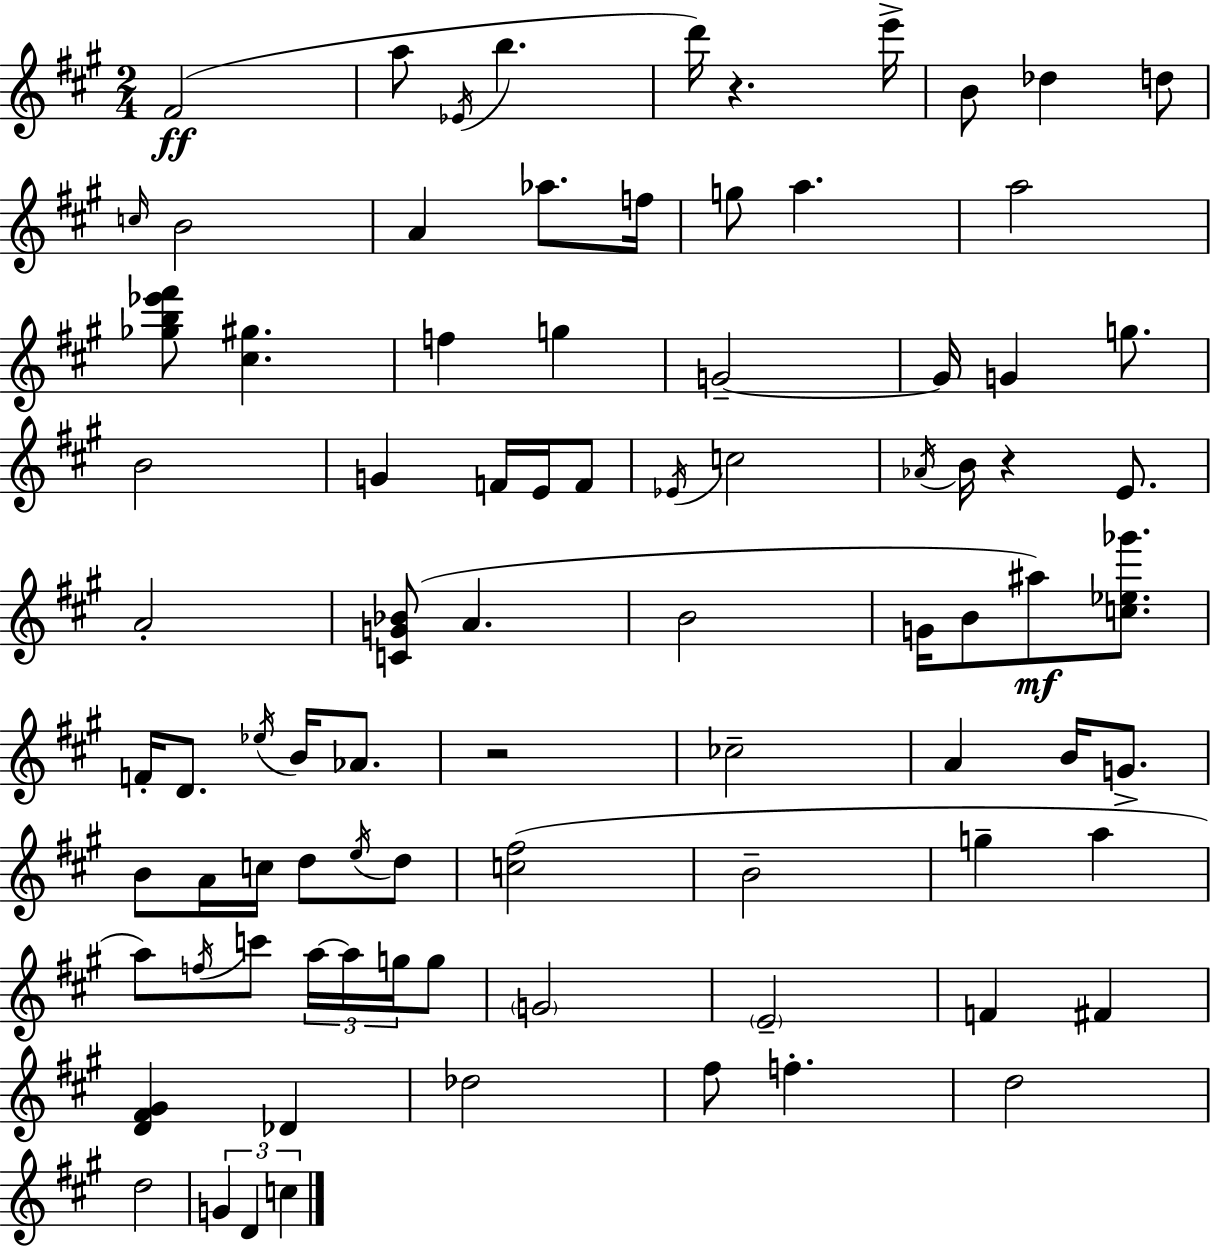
F#4/h A5/e {Eb4/s} B5/q. D6/s R/q. E6/s B4/e Db5/q D5/e {C5/s} B4/h A4/q Ab5/e. F5/s G5/e A5/q. A5/h [Gb5,B5,Eb6,F#6]/e [C#5,G#5]/q. F5/q G5/q G4/h G4/s G4/q G5/e. B4/h G4/q F4/s E4/s F4/e {Eb4/s} C5/h {Ab4/s} B4/s R/q E4/e. A4/h [C4,G4,Bb4]/e A4/q. B4/h G4/s B4/e A#5/e [C5,Eb5,Gb6]/e. F4/s D4/e. {Eb5/s} B4/s Ab4/e. R/h Cb5/h A4/q B4/s G4/e. B4/e A4/s C5/s D5/e {E5/s} D5/e [C5,F#5]/h B4/h G5/q A5/q A5/e {F5/s} C6/e 3(A5/s A5/s G5/s) G5/e G4/h E4/h F4/q F#4/q [D4,F#4,G#4]/q Db4/q Db5/h F#5/e F5/q. D5/h D5/h 3(G4/q D4/q C5/q)